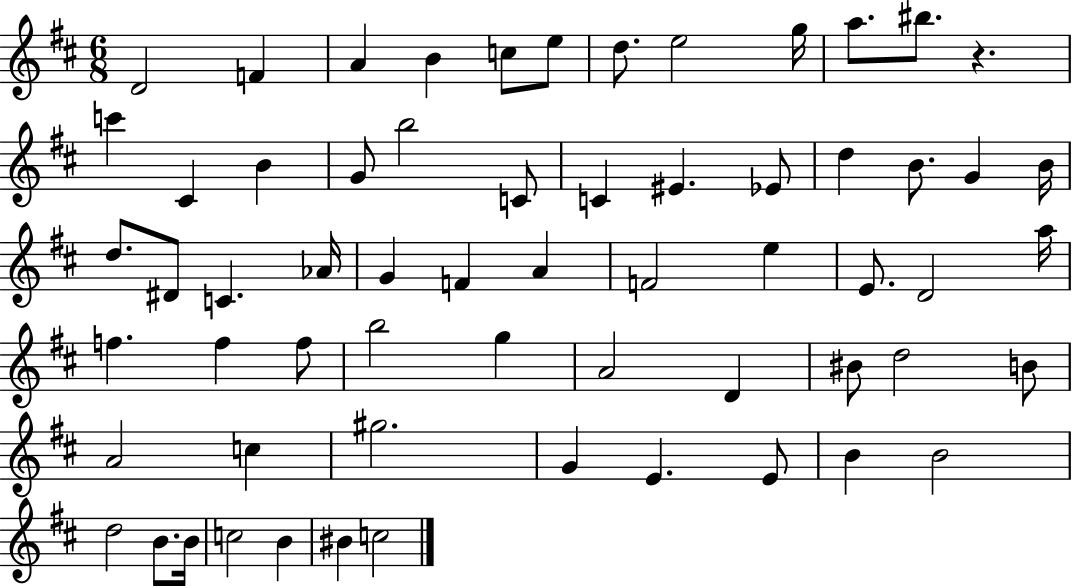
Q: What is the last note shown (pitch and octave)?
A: C5